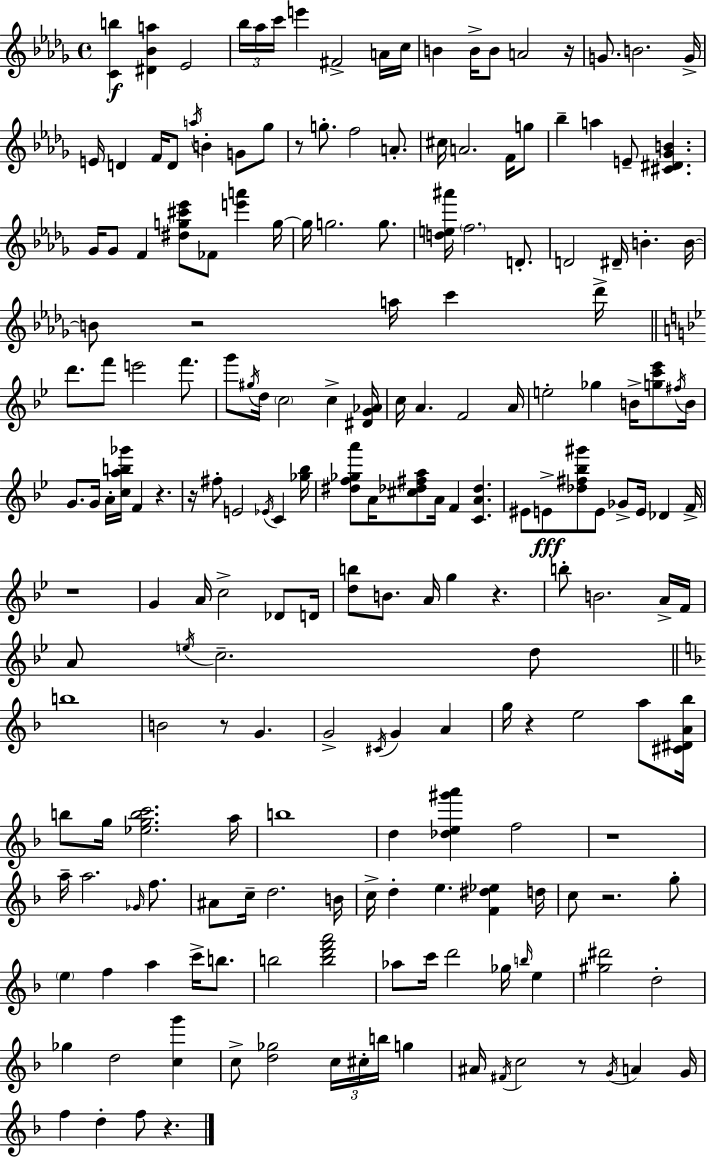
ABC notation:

X:1
T:
M:C
L:1/8
K:Bbm
!f![C=b]2 [^D_B=a]2 E4 | (3b/2 a/2 c'/2 =e'2 !accent!^F4 =A/2 c/2 | =B2 !accent!=B/2 =B =A4 z/2 | =G3/2 =B6 !accent!=G/2 |
=E/2 =D2 F/2 =D {/=a/2} .=B2 =G _g | z .=g3/2 f4 .=A3/2 | ^c/2 =A6 F/2 =g | !tenuto!b2 =a2 !tenuto!=E [^C^DG=B]3 |
G/2 G F2 [^d=g^c'e'] _F [=e'=a']2 =g/2- | =g/2 =g6 =g3/2 | [=d=e^a']/2 f6 .=D3/2 | =D4 !tenuto!^D/2 .=B3 =B/2- |
=B z4 =a/2 c'2 !accent!d'/2 ||
K:Bb
d'3/2 f' =e'4 f'3/2 | g' {/^g/2} d/2 c4 !accent!c2 [^D=G_A]/2 | c/2 A3 F4 A/2 | .=e4 _g2 !accent!=B/2 [=gc'_e'] {/^f/2} =B/2 |
G3/2 G/2 .A/2 [ca=b_g']/2 F2 z3 | z/2 .^f =E4 {/_E/2} C2 [_gb]/2 | [^df_ga'] A/2 [^c_d^fa] A/2 =F2 [=CA_d]3 | ^E !fff!!accent!=E [_d^fb^g'] =E !accent!_G =E/2 _D2 !accent!=F/2 |
z8 | G2 A/2 !accent!c4 _D =D/2 | [d=b] =B3/2 A/2 g2 z3 | .=b =B6 !accent!A/2 F/2 |
A {/=e/2} !tenuto!c6 d ||
K:F
=b8 | =B4 z G3 | !accent!G4 {/^C/2} G2 A2 | g/2 z2 e4 a [^C^DAb]/2 |
=b g/2 [_eg=bc']6 a/2 | =b8 | d2 [_de^g'a']2 f4 | z8 |
!tenuto!a/2 a6 {_G/2} f3/2 | ^A !tenuto!c/2 d6 =B/2 | !accent!c/2 .d2 e3 [F^d_e]2 =d/2 | c z6 .g |
e2 f2 a2 !accent!c'/2 =b3/2 | =b4 [=bd'f'a']4 | _a c'/2 d'4 _g/2 {=b/2} e2 | [^g^d']4 .=d4 |
_g2 d4 [c=g']2 | !accent!c [d_g]4 (3c/2 .^c/2 =b/2 =g2 | ^A/2 {/^F/2} c4 z {/G/2} =A2 G/2 | f2 .d2 f z3 |]